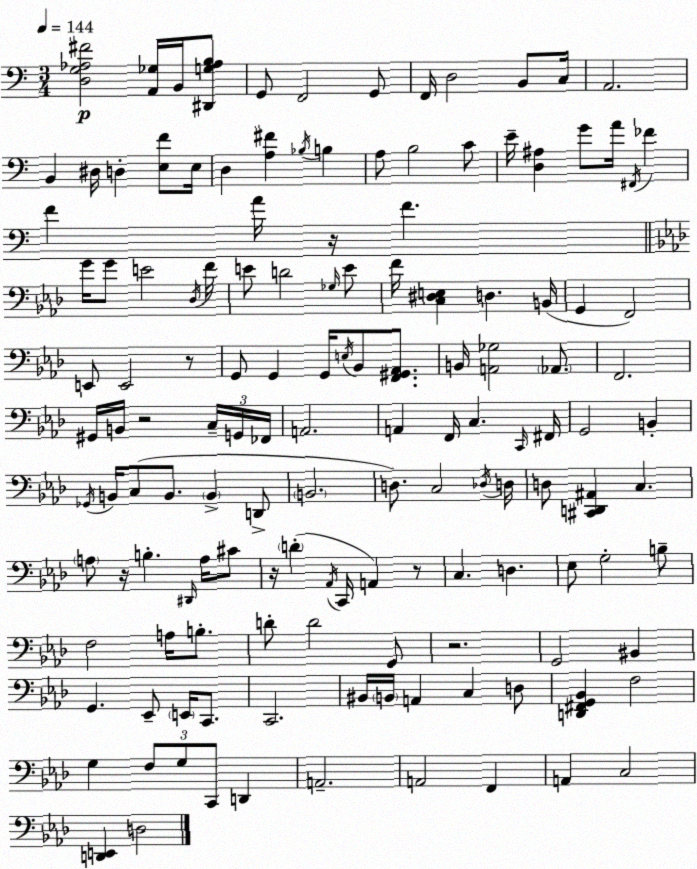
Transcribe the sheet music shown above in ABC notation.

X:1
T:
M:3/4
L:1/8
Q:1/4=144
K:Am clef=bass
!p![D,G,_A,^F]4 [=A,,_G,]/2 B,,/2 [^D,,=G,_A,B,] | G,, F,,4 G,, | F,,/2 D,4 B,, C,/2 | A,,6 |
B,,2 ^D,/2 .=D,2 [E,F] E,/2 | D,2 [A,^F]2 {/_B,/2} =B,2 | A, B,4 C | !tenuto!E/2 [D,^A,]2 G =A/2 {/^F,,/2} _F2 |
F2 A/2 z/2 F3 ||
K:Ab clef=bass
G/2 G =E4 {/D,/2} F/2 | =E =D4 {_G,/2} =E | F/2 [C,^D,=E,]2 =D,3 (=B,,/2 | G,,2 F,,4) |
=E,, =E,,4 z | G,, G,,2 G,,/2 {/=E,/2} B,, [F,,^G,,A,,]3/2 | =B,,/2 [=A,,_G,]4 _A,,3/2 | F,,6 |
^G,,/2 =B,,/2 z4 (3!tenuto!C,/2 =G,,/2 _F,,/2 | =A,,6 | =A,,2 F,,/2 C,3 {C,,/2} ^F,,/2 | G,,4 .=B,,2 |
{/_G,,/2} =B,,/2 (C, =B,,3/2 !accent!=B,,2 !accent!=D,, | =B,,6 | =D,3/2) C,4 {/_D,/2} =D,/2 | =D, [^C,,=D,,^A,,]2 =C,3 |
=A, z/2 .=B,3 {^D,,/2} =A,/2 ^C | z/2 (.=D2 {/A,,/2} C,,/2 =A,,2) z | C,3 =D,3 | E, .G,4 !tenuto!=B, |
F,4 =A,/2 .=B,3/2 | .=D =D4 G,, | z6 | G,,4 ^B,,2 |
G,,3 !tenuto!E,, =E,,/2 C,,3/2 | C,,6 | ^B,,/2 =B,,/2 =A,,2 C,2 =D, | [=D,,^F,,G,,B,,]2 =F,4 |
G,2 (3F, G, C,, =D,,2 | !tenuto!=A,,6 | =A,,4 F,,2 | =A,,2 C,4 |
[=D,,=E,,]2 =D,4 |]